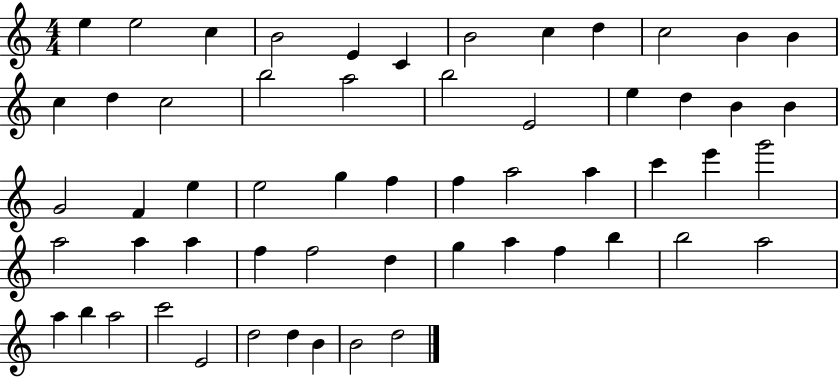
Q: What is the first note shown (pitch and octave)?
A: E5